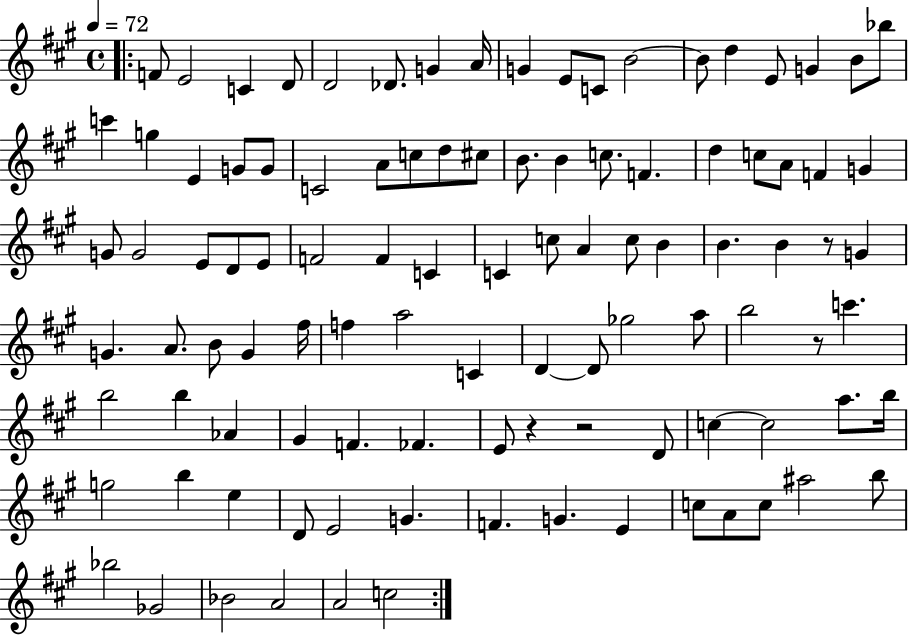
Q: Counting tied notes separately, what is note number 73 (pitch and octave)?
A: Fb4